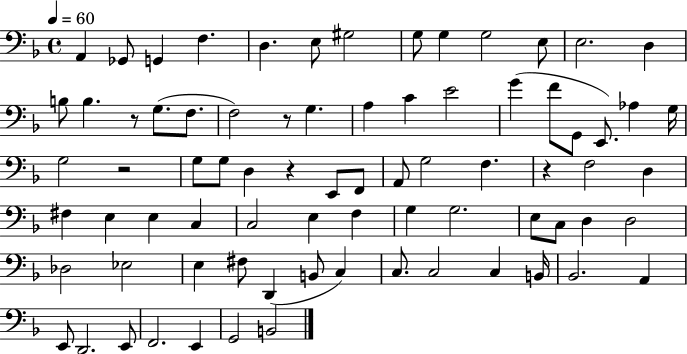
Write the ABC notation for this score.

X:1
T:
M:C
L:1/8
Q:1/4=60
K:F clef=bass
A,,2 _G,, =G,,2 F,3 | D,3 E, ^G,4 | G, G,2 G,4 E, | E,6 D,2 |
=B, =B,3 z (G,3/2 F,3/2 | F,4) z G,3 | A,2 C2 E4 | (G2 F G,, E,,3/2) _A,2 G,/2 |
G,4 z4 | G, G, D,2 z2 E,, F,, | A,, G,4 F,3 | z2 F,4 D,2 |
^F,2 E,2 E,2 C,2 | C,4 E,2 F,2 | G,2 G,6 | E, C, D,2 D,4 |
_D,4 _E,4 | E,2 ^F, (D,,2 =B,, C,2) | C,3/2 C,4 C,2 =B,,/2 | B,,6 A,,2 |
E,, D,,6 E,, | F,,6 E,,2 | G,,4 =B,,4 |]